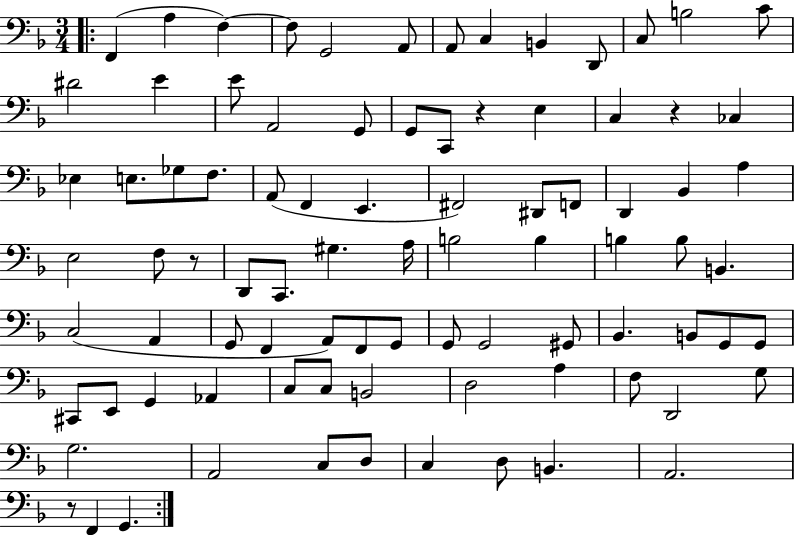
{
  \clef bass
  \numericTimeSignature
  \time 3/4
  \key f \major
  \repeat volta 2 { \bar ".|:" f,4( a4 f4~) | f8 g,2 a,8 | a,8 c4 b,4 d,8 | c8 b2 c'8 | \break dis'2 e'4 | e'8 a,2 g,8 | g,8 c,8 r4 e4 | c4 r4 ces4 | \break ees4 e8. ges8 f8. | a,8( f,4 e,4. | fis,2) dis,8 f,8 | d,4 bes,4 a4 | \break e2 f8 r8 | d,8 c,8. gis4. a16 | b2 b4 | b4 b8 b,4. | \break c2( a,4 | g,8 f,4 a,8) f,8 g,8 | g,8 g,2 gis,8 | bes,4. b,8 g,8 g,8 | \break cis,8 e,8 g,4 aes,4 | c8 c8 b,2 | d2 a4 | f8 d,2 g8 | \break g2. | a,2 c8 d8 | c4 d8 b,4. | a,2. | \break r8 f,4 g,4. | }
}